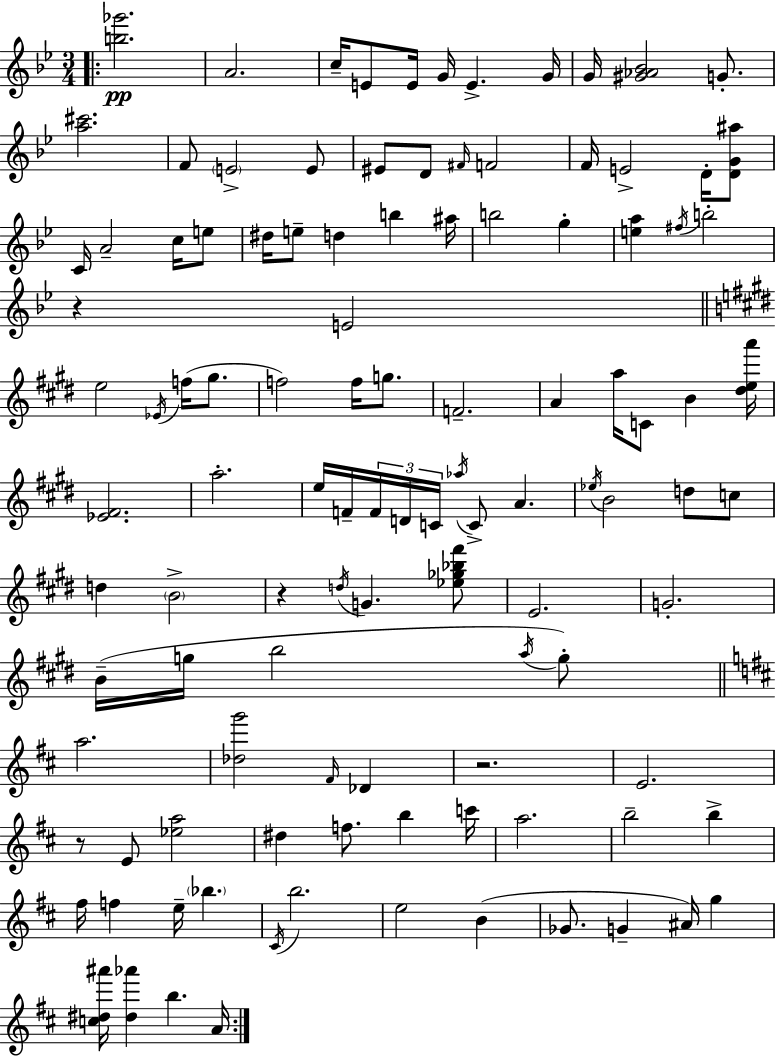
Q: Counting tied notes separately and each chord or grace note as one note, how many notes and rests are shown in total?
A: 111